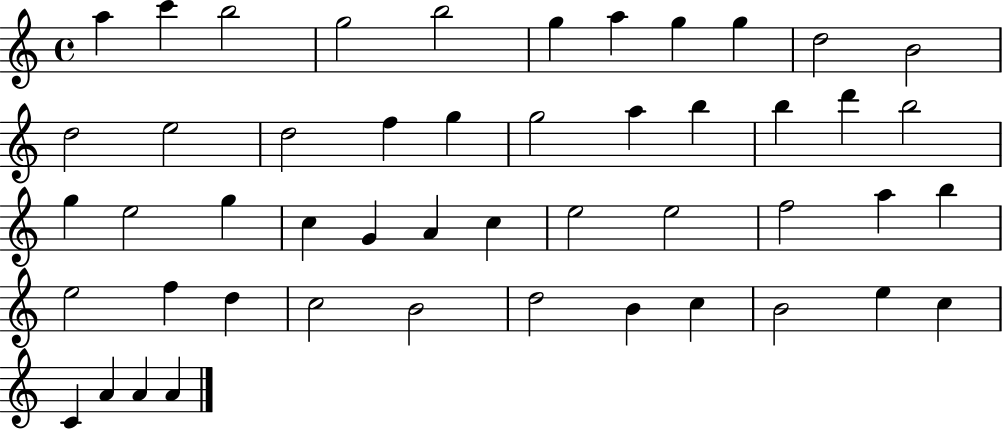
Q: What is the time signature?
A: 4/4